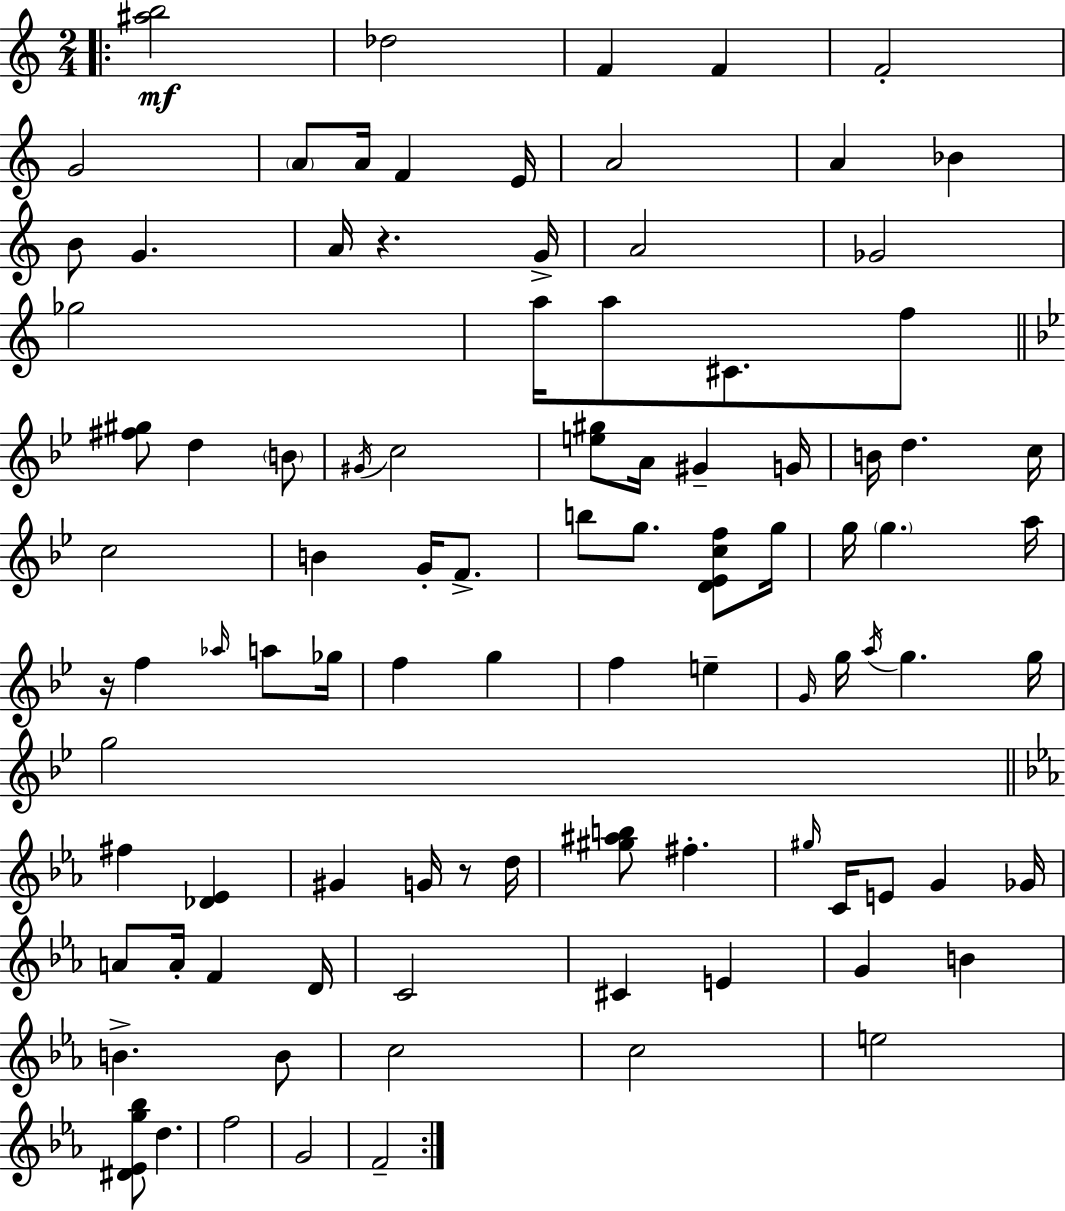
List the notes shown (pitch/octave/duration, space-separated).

[A#5,B5]/h Db5/h F4/q F4/q F4/h G4/h A4/e A4/s F4/q E4/s A4/h A4/q Bb4/q B4/e G4/q. A4/s R/q. G4/s A4/h Gb4/h Gb5/h A5/s A5/e C#4/e. F5/e [F#5,G#5]/e D5/q B4/e {G#4/s} C5/h [E5,G#5]/e A4/s G#4/q G4/s B4/s D5/q. C5/s C5/h B4/q G4/s F4/e. B5/e G5/e. [D4,Eb4,C5,F5]/e G5/s G5/s G5/q. A5/s R/s F5/q {Ab5/s} A5/e Gb5/s F5/q G5/q F5/q E5/q {G4/s} G5/s {A5/s} G5/q. G5/s G5/h F#5/q [Db4,Eb4]/q G#4/q G4/s R/e D5/s [G#5,A#5,B5]/e F#5/q. {G#5/s} C4/s E4/e G4/q Gb4/s A4/e A4/s F4/q D4/s C4/h C#4/q E4/q G4/q B4/q B4/q. B4/e C5/h C5/h E5/h [D#4,Eb4,G5,Bb5]/e D5/q. F5/h G4/h F4/h